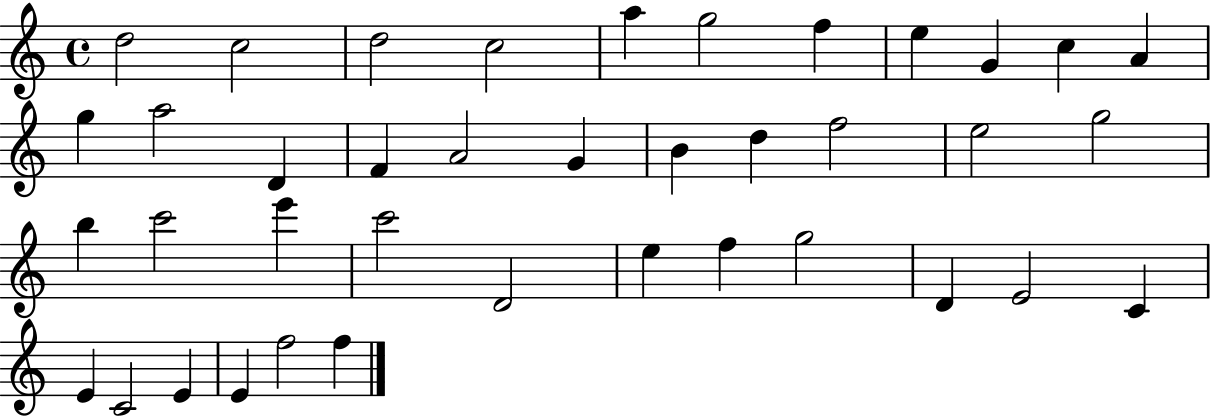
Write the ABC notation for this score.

X:1
T:
M:C
L:1/8
K:C
d4 c4 | d4 c4 | a2 g4 f2 | e2 G2 c2 A2 |
g2 a4 D2 | F2 A4 G2 | B2 d2 f4 | e4 g4 |
b2 c'4 e'2 | c'4 D4 | e2 f2 g4 | D2 E4 C2 |
E2 C4 E2 | E2 f4 f2 |]